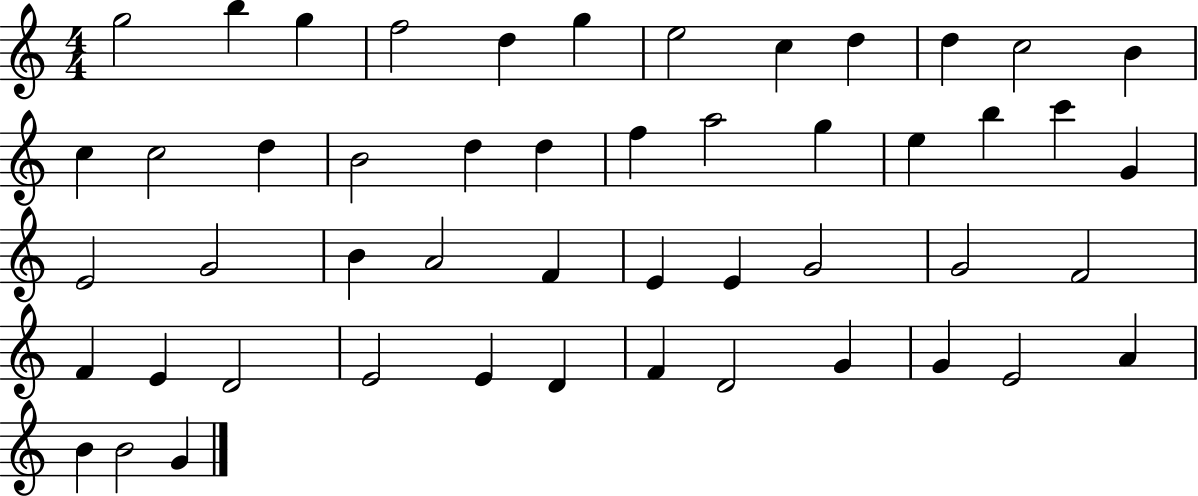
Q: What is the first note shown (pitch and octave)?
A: G5